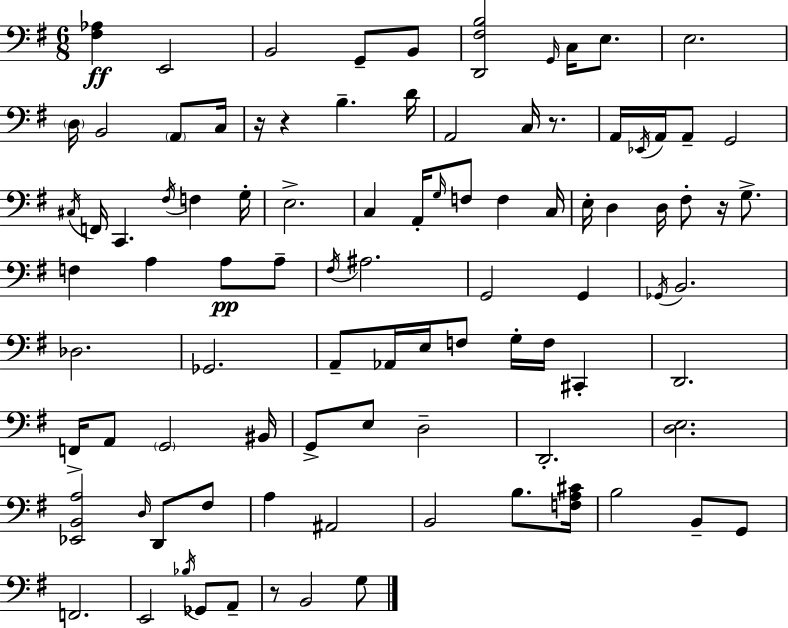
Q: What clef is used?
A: bass